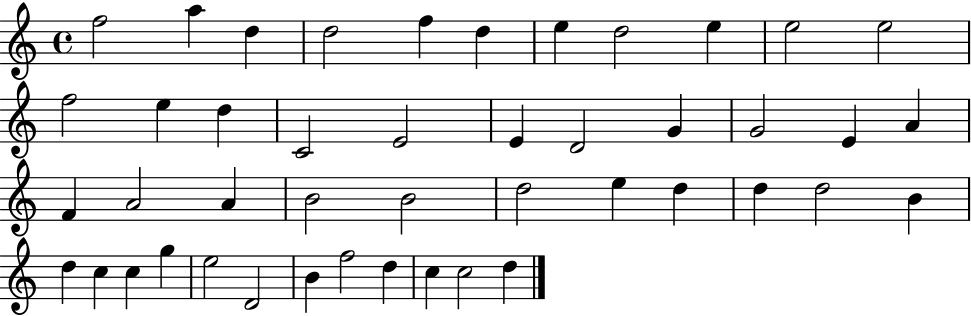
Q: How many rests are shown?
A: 0